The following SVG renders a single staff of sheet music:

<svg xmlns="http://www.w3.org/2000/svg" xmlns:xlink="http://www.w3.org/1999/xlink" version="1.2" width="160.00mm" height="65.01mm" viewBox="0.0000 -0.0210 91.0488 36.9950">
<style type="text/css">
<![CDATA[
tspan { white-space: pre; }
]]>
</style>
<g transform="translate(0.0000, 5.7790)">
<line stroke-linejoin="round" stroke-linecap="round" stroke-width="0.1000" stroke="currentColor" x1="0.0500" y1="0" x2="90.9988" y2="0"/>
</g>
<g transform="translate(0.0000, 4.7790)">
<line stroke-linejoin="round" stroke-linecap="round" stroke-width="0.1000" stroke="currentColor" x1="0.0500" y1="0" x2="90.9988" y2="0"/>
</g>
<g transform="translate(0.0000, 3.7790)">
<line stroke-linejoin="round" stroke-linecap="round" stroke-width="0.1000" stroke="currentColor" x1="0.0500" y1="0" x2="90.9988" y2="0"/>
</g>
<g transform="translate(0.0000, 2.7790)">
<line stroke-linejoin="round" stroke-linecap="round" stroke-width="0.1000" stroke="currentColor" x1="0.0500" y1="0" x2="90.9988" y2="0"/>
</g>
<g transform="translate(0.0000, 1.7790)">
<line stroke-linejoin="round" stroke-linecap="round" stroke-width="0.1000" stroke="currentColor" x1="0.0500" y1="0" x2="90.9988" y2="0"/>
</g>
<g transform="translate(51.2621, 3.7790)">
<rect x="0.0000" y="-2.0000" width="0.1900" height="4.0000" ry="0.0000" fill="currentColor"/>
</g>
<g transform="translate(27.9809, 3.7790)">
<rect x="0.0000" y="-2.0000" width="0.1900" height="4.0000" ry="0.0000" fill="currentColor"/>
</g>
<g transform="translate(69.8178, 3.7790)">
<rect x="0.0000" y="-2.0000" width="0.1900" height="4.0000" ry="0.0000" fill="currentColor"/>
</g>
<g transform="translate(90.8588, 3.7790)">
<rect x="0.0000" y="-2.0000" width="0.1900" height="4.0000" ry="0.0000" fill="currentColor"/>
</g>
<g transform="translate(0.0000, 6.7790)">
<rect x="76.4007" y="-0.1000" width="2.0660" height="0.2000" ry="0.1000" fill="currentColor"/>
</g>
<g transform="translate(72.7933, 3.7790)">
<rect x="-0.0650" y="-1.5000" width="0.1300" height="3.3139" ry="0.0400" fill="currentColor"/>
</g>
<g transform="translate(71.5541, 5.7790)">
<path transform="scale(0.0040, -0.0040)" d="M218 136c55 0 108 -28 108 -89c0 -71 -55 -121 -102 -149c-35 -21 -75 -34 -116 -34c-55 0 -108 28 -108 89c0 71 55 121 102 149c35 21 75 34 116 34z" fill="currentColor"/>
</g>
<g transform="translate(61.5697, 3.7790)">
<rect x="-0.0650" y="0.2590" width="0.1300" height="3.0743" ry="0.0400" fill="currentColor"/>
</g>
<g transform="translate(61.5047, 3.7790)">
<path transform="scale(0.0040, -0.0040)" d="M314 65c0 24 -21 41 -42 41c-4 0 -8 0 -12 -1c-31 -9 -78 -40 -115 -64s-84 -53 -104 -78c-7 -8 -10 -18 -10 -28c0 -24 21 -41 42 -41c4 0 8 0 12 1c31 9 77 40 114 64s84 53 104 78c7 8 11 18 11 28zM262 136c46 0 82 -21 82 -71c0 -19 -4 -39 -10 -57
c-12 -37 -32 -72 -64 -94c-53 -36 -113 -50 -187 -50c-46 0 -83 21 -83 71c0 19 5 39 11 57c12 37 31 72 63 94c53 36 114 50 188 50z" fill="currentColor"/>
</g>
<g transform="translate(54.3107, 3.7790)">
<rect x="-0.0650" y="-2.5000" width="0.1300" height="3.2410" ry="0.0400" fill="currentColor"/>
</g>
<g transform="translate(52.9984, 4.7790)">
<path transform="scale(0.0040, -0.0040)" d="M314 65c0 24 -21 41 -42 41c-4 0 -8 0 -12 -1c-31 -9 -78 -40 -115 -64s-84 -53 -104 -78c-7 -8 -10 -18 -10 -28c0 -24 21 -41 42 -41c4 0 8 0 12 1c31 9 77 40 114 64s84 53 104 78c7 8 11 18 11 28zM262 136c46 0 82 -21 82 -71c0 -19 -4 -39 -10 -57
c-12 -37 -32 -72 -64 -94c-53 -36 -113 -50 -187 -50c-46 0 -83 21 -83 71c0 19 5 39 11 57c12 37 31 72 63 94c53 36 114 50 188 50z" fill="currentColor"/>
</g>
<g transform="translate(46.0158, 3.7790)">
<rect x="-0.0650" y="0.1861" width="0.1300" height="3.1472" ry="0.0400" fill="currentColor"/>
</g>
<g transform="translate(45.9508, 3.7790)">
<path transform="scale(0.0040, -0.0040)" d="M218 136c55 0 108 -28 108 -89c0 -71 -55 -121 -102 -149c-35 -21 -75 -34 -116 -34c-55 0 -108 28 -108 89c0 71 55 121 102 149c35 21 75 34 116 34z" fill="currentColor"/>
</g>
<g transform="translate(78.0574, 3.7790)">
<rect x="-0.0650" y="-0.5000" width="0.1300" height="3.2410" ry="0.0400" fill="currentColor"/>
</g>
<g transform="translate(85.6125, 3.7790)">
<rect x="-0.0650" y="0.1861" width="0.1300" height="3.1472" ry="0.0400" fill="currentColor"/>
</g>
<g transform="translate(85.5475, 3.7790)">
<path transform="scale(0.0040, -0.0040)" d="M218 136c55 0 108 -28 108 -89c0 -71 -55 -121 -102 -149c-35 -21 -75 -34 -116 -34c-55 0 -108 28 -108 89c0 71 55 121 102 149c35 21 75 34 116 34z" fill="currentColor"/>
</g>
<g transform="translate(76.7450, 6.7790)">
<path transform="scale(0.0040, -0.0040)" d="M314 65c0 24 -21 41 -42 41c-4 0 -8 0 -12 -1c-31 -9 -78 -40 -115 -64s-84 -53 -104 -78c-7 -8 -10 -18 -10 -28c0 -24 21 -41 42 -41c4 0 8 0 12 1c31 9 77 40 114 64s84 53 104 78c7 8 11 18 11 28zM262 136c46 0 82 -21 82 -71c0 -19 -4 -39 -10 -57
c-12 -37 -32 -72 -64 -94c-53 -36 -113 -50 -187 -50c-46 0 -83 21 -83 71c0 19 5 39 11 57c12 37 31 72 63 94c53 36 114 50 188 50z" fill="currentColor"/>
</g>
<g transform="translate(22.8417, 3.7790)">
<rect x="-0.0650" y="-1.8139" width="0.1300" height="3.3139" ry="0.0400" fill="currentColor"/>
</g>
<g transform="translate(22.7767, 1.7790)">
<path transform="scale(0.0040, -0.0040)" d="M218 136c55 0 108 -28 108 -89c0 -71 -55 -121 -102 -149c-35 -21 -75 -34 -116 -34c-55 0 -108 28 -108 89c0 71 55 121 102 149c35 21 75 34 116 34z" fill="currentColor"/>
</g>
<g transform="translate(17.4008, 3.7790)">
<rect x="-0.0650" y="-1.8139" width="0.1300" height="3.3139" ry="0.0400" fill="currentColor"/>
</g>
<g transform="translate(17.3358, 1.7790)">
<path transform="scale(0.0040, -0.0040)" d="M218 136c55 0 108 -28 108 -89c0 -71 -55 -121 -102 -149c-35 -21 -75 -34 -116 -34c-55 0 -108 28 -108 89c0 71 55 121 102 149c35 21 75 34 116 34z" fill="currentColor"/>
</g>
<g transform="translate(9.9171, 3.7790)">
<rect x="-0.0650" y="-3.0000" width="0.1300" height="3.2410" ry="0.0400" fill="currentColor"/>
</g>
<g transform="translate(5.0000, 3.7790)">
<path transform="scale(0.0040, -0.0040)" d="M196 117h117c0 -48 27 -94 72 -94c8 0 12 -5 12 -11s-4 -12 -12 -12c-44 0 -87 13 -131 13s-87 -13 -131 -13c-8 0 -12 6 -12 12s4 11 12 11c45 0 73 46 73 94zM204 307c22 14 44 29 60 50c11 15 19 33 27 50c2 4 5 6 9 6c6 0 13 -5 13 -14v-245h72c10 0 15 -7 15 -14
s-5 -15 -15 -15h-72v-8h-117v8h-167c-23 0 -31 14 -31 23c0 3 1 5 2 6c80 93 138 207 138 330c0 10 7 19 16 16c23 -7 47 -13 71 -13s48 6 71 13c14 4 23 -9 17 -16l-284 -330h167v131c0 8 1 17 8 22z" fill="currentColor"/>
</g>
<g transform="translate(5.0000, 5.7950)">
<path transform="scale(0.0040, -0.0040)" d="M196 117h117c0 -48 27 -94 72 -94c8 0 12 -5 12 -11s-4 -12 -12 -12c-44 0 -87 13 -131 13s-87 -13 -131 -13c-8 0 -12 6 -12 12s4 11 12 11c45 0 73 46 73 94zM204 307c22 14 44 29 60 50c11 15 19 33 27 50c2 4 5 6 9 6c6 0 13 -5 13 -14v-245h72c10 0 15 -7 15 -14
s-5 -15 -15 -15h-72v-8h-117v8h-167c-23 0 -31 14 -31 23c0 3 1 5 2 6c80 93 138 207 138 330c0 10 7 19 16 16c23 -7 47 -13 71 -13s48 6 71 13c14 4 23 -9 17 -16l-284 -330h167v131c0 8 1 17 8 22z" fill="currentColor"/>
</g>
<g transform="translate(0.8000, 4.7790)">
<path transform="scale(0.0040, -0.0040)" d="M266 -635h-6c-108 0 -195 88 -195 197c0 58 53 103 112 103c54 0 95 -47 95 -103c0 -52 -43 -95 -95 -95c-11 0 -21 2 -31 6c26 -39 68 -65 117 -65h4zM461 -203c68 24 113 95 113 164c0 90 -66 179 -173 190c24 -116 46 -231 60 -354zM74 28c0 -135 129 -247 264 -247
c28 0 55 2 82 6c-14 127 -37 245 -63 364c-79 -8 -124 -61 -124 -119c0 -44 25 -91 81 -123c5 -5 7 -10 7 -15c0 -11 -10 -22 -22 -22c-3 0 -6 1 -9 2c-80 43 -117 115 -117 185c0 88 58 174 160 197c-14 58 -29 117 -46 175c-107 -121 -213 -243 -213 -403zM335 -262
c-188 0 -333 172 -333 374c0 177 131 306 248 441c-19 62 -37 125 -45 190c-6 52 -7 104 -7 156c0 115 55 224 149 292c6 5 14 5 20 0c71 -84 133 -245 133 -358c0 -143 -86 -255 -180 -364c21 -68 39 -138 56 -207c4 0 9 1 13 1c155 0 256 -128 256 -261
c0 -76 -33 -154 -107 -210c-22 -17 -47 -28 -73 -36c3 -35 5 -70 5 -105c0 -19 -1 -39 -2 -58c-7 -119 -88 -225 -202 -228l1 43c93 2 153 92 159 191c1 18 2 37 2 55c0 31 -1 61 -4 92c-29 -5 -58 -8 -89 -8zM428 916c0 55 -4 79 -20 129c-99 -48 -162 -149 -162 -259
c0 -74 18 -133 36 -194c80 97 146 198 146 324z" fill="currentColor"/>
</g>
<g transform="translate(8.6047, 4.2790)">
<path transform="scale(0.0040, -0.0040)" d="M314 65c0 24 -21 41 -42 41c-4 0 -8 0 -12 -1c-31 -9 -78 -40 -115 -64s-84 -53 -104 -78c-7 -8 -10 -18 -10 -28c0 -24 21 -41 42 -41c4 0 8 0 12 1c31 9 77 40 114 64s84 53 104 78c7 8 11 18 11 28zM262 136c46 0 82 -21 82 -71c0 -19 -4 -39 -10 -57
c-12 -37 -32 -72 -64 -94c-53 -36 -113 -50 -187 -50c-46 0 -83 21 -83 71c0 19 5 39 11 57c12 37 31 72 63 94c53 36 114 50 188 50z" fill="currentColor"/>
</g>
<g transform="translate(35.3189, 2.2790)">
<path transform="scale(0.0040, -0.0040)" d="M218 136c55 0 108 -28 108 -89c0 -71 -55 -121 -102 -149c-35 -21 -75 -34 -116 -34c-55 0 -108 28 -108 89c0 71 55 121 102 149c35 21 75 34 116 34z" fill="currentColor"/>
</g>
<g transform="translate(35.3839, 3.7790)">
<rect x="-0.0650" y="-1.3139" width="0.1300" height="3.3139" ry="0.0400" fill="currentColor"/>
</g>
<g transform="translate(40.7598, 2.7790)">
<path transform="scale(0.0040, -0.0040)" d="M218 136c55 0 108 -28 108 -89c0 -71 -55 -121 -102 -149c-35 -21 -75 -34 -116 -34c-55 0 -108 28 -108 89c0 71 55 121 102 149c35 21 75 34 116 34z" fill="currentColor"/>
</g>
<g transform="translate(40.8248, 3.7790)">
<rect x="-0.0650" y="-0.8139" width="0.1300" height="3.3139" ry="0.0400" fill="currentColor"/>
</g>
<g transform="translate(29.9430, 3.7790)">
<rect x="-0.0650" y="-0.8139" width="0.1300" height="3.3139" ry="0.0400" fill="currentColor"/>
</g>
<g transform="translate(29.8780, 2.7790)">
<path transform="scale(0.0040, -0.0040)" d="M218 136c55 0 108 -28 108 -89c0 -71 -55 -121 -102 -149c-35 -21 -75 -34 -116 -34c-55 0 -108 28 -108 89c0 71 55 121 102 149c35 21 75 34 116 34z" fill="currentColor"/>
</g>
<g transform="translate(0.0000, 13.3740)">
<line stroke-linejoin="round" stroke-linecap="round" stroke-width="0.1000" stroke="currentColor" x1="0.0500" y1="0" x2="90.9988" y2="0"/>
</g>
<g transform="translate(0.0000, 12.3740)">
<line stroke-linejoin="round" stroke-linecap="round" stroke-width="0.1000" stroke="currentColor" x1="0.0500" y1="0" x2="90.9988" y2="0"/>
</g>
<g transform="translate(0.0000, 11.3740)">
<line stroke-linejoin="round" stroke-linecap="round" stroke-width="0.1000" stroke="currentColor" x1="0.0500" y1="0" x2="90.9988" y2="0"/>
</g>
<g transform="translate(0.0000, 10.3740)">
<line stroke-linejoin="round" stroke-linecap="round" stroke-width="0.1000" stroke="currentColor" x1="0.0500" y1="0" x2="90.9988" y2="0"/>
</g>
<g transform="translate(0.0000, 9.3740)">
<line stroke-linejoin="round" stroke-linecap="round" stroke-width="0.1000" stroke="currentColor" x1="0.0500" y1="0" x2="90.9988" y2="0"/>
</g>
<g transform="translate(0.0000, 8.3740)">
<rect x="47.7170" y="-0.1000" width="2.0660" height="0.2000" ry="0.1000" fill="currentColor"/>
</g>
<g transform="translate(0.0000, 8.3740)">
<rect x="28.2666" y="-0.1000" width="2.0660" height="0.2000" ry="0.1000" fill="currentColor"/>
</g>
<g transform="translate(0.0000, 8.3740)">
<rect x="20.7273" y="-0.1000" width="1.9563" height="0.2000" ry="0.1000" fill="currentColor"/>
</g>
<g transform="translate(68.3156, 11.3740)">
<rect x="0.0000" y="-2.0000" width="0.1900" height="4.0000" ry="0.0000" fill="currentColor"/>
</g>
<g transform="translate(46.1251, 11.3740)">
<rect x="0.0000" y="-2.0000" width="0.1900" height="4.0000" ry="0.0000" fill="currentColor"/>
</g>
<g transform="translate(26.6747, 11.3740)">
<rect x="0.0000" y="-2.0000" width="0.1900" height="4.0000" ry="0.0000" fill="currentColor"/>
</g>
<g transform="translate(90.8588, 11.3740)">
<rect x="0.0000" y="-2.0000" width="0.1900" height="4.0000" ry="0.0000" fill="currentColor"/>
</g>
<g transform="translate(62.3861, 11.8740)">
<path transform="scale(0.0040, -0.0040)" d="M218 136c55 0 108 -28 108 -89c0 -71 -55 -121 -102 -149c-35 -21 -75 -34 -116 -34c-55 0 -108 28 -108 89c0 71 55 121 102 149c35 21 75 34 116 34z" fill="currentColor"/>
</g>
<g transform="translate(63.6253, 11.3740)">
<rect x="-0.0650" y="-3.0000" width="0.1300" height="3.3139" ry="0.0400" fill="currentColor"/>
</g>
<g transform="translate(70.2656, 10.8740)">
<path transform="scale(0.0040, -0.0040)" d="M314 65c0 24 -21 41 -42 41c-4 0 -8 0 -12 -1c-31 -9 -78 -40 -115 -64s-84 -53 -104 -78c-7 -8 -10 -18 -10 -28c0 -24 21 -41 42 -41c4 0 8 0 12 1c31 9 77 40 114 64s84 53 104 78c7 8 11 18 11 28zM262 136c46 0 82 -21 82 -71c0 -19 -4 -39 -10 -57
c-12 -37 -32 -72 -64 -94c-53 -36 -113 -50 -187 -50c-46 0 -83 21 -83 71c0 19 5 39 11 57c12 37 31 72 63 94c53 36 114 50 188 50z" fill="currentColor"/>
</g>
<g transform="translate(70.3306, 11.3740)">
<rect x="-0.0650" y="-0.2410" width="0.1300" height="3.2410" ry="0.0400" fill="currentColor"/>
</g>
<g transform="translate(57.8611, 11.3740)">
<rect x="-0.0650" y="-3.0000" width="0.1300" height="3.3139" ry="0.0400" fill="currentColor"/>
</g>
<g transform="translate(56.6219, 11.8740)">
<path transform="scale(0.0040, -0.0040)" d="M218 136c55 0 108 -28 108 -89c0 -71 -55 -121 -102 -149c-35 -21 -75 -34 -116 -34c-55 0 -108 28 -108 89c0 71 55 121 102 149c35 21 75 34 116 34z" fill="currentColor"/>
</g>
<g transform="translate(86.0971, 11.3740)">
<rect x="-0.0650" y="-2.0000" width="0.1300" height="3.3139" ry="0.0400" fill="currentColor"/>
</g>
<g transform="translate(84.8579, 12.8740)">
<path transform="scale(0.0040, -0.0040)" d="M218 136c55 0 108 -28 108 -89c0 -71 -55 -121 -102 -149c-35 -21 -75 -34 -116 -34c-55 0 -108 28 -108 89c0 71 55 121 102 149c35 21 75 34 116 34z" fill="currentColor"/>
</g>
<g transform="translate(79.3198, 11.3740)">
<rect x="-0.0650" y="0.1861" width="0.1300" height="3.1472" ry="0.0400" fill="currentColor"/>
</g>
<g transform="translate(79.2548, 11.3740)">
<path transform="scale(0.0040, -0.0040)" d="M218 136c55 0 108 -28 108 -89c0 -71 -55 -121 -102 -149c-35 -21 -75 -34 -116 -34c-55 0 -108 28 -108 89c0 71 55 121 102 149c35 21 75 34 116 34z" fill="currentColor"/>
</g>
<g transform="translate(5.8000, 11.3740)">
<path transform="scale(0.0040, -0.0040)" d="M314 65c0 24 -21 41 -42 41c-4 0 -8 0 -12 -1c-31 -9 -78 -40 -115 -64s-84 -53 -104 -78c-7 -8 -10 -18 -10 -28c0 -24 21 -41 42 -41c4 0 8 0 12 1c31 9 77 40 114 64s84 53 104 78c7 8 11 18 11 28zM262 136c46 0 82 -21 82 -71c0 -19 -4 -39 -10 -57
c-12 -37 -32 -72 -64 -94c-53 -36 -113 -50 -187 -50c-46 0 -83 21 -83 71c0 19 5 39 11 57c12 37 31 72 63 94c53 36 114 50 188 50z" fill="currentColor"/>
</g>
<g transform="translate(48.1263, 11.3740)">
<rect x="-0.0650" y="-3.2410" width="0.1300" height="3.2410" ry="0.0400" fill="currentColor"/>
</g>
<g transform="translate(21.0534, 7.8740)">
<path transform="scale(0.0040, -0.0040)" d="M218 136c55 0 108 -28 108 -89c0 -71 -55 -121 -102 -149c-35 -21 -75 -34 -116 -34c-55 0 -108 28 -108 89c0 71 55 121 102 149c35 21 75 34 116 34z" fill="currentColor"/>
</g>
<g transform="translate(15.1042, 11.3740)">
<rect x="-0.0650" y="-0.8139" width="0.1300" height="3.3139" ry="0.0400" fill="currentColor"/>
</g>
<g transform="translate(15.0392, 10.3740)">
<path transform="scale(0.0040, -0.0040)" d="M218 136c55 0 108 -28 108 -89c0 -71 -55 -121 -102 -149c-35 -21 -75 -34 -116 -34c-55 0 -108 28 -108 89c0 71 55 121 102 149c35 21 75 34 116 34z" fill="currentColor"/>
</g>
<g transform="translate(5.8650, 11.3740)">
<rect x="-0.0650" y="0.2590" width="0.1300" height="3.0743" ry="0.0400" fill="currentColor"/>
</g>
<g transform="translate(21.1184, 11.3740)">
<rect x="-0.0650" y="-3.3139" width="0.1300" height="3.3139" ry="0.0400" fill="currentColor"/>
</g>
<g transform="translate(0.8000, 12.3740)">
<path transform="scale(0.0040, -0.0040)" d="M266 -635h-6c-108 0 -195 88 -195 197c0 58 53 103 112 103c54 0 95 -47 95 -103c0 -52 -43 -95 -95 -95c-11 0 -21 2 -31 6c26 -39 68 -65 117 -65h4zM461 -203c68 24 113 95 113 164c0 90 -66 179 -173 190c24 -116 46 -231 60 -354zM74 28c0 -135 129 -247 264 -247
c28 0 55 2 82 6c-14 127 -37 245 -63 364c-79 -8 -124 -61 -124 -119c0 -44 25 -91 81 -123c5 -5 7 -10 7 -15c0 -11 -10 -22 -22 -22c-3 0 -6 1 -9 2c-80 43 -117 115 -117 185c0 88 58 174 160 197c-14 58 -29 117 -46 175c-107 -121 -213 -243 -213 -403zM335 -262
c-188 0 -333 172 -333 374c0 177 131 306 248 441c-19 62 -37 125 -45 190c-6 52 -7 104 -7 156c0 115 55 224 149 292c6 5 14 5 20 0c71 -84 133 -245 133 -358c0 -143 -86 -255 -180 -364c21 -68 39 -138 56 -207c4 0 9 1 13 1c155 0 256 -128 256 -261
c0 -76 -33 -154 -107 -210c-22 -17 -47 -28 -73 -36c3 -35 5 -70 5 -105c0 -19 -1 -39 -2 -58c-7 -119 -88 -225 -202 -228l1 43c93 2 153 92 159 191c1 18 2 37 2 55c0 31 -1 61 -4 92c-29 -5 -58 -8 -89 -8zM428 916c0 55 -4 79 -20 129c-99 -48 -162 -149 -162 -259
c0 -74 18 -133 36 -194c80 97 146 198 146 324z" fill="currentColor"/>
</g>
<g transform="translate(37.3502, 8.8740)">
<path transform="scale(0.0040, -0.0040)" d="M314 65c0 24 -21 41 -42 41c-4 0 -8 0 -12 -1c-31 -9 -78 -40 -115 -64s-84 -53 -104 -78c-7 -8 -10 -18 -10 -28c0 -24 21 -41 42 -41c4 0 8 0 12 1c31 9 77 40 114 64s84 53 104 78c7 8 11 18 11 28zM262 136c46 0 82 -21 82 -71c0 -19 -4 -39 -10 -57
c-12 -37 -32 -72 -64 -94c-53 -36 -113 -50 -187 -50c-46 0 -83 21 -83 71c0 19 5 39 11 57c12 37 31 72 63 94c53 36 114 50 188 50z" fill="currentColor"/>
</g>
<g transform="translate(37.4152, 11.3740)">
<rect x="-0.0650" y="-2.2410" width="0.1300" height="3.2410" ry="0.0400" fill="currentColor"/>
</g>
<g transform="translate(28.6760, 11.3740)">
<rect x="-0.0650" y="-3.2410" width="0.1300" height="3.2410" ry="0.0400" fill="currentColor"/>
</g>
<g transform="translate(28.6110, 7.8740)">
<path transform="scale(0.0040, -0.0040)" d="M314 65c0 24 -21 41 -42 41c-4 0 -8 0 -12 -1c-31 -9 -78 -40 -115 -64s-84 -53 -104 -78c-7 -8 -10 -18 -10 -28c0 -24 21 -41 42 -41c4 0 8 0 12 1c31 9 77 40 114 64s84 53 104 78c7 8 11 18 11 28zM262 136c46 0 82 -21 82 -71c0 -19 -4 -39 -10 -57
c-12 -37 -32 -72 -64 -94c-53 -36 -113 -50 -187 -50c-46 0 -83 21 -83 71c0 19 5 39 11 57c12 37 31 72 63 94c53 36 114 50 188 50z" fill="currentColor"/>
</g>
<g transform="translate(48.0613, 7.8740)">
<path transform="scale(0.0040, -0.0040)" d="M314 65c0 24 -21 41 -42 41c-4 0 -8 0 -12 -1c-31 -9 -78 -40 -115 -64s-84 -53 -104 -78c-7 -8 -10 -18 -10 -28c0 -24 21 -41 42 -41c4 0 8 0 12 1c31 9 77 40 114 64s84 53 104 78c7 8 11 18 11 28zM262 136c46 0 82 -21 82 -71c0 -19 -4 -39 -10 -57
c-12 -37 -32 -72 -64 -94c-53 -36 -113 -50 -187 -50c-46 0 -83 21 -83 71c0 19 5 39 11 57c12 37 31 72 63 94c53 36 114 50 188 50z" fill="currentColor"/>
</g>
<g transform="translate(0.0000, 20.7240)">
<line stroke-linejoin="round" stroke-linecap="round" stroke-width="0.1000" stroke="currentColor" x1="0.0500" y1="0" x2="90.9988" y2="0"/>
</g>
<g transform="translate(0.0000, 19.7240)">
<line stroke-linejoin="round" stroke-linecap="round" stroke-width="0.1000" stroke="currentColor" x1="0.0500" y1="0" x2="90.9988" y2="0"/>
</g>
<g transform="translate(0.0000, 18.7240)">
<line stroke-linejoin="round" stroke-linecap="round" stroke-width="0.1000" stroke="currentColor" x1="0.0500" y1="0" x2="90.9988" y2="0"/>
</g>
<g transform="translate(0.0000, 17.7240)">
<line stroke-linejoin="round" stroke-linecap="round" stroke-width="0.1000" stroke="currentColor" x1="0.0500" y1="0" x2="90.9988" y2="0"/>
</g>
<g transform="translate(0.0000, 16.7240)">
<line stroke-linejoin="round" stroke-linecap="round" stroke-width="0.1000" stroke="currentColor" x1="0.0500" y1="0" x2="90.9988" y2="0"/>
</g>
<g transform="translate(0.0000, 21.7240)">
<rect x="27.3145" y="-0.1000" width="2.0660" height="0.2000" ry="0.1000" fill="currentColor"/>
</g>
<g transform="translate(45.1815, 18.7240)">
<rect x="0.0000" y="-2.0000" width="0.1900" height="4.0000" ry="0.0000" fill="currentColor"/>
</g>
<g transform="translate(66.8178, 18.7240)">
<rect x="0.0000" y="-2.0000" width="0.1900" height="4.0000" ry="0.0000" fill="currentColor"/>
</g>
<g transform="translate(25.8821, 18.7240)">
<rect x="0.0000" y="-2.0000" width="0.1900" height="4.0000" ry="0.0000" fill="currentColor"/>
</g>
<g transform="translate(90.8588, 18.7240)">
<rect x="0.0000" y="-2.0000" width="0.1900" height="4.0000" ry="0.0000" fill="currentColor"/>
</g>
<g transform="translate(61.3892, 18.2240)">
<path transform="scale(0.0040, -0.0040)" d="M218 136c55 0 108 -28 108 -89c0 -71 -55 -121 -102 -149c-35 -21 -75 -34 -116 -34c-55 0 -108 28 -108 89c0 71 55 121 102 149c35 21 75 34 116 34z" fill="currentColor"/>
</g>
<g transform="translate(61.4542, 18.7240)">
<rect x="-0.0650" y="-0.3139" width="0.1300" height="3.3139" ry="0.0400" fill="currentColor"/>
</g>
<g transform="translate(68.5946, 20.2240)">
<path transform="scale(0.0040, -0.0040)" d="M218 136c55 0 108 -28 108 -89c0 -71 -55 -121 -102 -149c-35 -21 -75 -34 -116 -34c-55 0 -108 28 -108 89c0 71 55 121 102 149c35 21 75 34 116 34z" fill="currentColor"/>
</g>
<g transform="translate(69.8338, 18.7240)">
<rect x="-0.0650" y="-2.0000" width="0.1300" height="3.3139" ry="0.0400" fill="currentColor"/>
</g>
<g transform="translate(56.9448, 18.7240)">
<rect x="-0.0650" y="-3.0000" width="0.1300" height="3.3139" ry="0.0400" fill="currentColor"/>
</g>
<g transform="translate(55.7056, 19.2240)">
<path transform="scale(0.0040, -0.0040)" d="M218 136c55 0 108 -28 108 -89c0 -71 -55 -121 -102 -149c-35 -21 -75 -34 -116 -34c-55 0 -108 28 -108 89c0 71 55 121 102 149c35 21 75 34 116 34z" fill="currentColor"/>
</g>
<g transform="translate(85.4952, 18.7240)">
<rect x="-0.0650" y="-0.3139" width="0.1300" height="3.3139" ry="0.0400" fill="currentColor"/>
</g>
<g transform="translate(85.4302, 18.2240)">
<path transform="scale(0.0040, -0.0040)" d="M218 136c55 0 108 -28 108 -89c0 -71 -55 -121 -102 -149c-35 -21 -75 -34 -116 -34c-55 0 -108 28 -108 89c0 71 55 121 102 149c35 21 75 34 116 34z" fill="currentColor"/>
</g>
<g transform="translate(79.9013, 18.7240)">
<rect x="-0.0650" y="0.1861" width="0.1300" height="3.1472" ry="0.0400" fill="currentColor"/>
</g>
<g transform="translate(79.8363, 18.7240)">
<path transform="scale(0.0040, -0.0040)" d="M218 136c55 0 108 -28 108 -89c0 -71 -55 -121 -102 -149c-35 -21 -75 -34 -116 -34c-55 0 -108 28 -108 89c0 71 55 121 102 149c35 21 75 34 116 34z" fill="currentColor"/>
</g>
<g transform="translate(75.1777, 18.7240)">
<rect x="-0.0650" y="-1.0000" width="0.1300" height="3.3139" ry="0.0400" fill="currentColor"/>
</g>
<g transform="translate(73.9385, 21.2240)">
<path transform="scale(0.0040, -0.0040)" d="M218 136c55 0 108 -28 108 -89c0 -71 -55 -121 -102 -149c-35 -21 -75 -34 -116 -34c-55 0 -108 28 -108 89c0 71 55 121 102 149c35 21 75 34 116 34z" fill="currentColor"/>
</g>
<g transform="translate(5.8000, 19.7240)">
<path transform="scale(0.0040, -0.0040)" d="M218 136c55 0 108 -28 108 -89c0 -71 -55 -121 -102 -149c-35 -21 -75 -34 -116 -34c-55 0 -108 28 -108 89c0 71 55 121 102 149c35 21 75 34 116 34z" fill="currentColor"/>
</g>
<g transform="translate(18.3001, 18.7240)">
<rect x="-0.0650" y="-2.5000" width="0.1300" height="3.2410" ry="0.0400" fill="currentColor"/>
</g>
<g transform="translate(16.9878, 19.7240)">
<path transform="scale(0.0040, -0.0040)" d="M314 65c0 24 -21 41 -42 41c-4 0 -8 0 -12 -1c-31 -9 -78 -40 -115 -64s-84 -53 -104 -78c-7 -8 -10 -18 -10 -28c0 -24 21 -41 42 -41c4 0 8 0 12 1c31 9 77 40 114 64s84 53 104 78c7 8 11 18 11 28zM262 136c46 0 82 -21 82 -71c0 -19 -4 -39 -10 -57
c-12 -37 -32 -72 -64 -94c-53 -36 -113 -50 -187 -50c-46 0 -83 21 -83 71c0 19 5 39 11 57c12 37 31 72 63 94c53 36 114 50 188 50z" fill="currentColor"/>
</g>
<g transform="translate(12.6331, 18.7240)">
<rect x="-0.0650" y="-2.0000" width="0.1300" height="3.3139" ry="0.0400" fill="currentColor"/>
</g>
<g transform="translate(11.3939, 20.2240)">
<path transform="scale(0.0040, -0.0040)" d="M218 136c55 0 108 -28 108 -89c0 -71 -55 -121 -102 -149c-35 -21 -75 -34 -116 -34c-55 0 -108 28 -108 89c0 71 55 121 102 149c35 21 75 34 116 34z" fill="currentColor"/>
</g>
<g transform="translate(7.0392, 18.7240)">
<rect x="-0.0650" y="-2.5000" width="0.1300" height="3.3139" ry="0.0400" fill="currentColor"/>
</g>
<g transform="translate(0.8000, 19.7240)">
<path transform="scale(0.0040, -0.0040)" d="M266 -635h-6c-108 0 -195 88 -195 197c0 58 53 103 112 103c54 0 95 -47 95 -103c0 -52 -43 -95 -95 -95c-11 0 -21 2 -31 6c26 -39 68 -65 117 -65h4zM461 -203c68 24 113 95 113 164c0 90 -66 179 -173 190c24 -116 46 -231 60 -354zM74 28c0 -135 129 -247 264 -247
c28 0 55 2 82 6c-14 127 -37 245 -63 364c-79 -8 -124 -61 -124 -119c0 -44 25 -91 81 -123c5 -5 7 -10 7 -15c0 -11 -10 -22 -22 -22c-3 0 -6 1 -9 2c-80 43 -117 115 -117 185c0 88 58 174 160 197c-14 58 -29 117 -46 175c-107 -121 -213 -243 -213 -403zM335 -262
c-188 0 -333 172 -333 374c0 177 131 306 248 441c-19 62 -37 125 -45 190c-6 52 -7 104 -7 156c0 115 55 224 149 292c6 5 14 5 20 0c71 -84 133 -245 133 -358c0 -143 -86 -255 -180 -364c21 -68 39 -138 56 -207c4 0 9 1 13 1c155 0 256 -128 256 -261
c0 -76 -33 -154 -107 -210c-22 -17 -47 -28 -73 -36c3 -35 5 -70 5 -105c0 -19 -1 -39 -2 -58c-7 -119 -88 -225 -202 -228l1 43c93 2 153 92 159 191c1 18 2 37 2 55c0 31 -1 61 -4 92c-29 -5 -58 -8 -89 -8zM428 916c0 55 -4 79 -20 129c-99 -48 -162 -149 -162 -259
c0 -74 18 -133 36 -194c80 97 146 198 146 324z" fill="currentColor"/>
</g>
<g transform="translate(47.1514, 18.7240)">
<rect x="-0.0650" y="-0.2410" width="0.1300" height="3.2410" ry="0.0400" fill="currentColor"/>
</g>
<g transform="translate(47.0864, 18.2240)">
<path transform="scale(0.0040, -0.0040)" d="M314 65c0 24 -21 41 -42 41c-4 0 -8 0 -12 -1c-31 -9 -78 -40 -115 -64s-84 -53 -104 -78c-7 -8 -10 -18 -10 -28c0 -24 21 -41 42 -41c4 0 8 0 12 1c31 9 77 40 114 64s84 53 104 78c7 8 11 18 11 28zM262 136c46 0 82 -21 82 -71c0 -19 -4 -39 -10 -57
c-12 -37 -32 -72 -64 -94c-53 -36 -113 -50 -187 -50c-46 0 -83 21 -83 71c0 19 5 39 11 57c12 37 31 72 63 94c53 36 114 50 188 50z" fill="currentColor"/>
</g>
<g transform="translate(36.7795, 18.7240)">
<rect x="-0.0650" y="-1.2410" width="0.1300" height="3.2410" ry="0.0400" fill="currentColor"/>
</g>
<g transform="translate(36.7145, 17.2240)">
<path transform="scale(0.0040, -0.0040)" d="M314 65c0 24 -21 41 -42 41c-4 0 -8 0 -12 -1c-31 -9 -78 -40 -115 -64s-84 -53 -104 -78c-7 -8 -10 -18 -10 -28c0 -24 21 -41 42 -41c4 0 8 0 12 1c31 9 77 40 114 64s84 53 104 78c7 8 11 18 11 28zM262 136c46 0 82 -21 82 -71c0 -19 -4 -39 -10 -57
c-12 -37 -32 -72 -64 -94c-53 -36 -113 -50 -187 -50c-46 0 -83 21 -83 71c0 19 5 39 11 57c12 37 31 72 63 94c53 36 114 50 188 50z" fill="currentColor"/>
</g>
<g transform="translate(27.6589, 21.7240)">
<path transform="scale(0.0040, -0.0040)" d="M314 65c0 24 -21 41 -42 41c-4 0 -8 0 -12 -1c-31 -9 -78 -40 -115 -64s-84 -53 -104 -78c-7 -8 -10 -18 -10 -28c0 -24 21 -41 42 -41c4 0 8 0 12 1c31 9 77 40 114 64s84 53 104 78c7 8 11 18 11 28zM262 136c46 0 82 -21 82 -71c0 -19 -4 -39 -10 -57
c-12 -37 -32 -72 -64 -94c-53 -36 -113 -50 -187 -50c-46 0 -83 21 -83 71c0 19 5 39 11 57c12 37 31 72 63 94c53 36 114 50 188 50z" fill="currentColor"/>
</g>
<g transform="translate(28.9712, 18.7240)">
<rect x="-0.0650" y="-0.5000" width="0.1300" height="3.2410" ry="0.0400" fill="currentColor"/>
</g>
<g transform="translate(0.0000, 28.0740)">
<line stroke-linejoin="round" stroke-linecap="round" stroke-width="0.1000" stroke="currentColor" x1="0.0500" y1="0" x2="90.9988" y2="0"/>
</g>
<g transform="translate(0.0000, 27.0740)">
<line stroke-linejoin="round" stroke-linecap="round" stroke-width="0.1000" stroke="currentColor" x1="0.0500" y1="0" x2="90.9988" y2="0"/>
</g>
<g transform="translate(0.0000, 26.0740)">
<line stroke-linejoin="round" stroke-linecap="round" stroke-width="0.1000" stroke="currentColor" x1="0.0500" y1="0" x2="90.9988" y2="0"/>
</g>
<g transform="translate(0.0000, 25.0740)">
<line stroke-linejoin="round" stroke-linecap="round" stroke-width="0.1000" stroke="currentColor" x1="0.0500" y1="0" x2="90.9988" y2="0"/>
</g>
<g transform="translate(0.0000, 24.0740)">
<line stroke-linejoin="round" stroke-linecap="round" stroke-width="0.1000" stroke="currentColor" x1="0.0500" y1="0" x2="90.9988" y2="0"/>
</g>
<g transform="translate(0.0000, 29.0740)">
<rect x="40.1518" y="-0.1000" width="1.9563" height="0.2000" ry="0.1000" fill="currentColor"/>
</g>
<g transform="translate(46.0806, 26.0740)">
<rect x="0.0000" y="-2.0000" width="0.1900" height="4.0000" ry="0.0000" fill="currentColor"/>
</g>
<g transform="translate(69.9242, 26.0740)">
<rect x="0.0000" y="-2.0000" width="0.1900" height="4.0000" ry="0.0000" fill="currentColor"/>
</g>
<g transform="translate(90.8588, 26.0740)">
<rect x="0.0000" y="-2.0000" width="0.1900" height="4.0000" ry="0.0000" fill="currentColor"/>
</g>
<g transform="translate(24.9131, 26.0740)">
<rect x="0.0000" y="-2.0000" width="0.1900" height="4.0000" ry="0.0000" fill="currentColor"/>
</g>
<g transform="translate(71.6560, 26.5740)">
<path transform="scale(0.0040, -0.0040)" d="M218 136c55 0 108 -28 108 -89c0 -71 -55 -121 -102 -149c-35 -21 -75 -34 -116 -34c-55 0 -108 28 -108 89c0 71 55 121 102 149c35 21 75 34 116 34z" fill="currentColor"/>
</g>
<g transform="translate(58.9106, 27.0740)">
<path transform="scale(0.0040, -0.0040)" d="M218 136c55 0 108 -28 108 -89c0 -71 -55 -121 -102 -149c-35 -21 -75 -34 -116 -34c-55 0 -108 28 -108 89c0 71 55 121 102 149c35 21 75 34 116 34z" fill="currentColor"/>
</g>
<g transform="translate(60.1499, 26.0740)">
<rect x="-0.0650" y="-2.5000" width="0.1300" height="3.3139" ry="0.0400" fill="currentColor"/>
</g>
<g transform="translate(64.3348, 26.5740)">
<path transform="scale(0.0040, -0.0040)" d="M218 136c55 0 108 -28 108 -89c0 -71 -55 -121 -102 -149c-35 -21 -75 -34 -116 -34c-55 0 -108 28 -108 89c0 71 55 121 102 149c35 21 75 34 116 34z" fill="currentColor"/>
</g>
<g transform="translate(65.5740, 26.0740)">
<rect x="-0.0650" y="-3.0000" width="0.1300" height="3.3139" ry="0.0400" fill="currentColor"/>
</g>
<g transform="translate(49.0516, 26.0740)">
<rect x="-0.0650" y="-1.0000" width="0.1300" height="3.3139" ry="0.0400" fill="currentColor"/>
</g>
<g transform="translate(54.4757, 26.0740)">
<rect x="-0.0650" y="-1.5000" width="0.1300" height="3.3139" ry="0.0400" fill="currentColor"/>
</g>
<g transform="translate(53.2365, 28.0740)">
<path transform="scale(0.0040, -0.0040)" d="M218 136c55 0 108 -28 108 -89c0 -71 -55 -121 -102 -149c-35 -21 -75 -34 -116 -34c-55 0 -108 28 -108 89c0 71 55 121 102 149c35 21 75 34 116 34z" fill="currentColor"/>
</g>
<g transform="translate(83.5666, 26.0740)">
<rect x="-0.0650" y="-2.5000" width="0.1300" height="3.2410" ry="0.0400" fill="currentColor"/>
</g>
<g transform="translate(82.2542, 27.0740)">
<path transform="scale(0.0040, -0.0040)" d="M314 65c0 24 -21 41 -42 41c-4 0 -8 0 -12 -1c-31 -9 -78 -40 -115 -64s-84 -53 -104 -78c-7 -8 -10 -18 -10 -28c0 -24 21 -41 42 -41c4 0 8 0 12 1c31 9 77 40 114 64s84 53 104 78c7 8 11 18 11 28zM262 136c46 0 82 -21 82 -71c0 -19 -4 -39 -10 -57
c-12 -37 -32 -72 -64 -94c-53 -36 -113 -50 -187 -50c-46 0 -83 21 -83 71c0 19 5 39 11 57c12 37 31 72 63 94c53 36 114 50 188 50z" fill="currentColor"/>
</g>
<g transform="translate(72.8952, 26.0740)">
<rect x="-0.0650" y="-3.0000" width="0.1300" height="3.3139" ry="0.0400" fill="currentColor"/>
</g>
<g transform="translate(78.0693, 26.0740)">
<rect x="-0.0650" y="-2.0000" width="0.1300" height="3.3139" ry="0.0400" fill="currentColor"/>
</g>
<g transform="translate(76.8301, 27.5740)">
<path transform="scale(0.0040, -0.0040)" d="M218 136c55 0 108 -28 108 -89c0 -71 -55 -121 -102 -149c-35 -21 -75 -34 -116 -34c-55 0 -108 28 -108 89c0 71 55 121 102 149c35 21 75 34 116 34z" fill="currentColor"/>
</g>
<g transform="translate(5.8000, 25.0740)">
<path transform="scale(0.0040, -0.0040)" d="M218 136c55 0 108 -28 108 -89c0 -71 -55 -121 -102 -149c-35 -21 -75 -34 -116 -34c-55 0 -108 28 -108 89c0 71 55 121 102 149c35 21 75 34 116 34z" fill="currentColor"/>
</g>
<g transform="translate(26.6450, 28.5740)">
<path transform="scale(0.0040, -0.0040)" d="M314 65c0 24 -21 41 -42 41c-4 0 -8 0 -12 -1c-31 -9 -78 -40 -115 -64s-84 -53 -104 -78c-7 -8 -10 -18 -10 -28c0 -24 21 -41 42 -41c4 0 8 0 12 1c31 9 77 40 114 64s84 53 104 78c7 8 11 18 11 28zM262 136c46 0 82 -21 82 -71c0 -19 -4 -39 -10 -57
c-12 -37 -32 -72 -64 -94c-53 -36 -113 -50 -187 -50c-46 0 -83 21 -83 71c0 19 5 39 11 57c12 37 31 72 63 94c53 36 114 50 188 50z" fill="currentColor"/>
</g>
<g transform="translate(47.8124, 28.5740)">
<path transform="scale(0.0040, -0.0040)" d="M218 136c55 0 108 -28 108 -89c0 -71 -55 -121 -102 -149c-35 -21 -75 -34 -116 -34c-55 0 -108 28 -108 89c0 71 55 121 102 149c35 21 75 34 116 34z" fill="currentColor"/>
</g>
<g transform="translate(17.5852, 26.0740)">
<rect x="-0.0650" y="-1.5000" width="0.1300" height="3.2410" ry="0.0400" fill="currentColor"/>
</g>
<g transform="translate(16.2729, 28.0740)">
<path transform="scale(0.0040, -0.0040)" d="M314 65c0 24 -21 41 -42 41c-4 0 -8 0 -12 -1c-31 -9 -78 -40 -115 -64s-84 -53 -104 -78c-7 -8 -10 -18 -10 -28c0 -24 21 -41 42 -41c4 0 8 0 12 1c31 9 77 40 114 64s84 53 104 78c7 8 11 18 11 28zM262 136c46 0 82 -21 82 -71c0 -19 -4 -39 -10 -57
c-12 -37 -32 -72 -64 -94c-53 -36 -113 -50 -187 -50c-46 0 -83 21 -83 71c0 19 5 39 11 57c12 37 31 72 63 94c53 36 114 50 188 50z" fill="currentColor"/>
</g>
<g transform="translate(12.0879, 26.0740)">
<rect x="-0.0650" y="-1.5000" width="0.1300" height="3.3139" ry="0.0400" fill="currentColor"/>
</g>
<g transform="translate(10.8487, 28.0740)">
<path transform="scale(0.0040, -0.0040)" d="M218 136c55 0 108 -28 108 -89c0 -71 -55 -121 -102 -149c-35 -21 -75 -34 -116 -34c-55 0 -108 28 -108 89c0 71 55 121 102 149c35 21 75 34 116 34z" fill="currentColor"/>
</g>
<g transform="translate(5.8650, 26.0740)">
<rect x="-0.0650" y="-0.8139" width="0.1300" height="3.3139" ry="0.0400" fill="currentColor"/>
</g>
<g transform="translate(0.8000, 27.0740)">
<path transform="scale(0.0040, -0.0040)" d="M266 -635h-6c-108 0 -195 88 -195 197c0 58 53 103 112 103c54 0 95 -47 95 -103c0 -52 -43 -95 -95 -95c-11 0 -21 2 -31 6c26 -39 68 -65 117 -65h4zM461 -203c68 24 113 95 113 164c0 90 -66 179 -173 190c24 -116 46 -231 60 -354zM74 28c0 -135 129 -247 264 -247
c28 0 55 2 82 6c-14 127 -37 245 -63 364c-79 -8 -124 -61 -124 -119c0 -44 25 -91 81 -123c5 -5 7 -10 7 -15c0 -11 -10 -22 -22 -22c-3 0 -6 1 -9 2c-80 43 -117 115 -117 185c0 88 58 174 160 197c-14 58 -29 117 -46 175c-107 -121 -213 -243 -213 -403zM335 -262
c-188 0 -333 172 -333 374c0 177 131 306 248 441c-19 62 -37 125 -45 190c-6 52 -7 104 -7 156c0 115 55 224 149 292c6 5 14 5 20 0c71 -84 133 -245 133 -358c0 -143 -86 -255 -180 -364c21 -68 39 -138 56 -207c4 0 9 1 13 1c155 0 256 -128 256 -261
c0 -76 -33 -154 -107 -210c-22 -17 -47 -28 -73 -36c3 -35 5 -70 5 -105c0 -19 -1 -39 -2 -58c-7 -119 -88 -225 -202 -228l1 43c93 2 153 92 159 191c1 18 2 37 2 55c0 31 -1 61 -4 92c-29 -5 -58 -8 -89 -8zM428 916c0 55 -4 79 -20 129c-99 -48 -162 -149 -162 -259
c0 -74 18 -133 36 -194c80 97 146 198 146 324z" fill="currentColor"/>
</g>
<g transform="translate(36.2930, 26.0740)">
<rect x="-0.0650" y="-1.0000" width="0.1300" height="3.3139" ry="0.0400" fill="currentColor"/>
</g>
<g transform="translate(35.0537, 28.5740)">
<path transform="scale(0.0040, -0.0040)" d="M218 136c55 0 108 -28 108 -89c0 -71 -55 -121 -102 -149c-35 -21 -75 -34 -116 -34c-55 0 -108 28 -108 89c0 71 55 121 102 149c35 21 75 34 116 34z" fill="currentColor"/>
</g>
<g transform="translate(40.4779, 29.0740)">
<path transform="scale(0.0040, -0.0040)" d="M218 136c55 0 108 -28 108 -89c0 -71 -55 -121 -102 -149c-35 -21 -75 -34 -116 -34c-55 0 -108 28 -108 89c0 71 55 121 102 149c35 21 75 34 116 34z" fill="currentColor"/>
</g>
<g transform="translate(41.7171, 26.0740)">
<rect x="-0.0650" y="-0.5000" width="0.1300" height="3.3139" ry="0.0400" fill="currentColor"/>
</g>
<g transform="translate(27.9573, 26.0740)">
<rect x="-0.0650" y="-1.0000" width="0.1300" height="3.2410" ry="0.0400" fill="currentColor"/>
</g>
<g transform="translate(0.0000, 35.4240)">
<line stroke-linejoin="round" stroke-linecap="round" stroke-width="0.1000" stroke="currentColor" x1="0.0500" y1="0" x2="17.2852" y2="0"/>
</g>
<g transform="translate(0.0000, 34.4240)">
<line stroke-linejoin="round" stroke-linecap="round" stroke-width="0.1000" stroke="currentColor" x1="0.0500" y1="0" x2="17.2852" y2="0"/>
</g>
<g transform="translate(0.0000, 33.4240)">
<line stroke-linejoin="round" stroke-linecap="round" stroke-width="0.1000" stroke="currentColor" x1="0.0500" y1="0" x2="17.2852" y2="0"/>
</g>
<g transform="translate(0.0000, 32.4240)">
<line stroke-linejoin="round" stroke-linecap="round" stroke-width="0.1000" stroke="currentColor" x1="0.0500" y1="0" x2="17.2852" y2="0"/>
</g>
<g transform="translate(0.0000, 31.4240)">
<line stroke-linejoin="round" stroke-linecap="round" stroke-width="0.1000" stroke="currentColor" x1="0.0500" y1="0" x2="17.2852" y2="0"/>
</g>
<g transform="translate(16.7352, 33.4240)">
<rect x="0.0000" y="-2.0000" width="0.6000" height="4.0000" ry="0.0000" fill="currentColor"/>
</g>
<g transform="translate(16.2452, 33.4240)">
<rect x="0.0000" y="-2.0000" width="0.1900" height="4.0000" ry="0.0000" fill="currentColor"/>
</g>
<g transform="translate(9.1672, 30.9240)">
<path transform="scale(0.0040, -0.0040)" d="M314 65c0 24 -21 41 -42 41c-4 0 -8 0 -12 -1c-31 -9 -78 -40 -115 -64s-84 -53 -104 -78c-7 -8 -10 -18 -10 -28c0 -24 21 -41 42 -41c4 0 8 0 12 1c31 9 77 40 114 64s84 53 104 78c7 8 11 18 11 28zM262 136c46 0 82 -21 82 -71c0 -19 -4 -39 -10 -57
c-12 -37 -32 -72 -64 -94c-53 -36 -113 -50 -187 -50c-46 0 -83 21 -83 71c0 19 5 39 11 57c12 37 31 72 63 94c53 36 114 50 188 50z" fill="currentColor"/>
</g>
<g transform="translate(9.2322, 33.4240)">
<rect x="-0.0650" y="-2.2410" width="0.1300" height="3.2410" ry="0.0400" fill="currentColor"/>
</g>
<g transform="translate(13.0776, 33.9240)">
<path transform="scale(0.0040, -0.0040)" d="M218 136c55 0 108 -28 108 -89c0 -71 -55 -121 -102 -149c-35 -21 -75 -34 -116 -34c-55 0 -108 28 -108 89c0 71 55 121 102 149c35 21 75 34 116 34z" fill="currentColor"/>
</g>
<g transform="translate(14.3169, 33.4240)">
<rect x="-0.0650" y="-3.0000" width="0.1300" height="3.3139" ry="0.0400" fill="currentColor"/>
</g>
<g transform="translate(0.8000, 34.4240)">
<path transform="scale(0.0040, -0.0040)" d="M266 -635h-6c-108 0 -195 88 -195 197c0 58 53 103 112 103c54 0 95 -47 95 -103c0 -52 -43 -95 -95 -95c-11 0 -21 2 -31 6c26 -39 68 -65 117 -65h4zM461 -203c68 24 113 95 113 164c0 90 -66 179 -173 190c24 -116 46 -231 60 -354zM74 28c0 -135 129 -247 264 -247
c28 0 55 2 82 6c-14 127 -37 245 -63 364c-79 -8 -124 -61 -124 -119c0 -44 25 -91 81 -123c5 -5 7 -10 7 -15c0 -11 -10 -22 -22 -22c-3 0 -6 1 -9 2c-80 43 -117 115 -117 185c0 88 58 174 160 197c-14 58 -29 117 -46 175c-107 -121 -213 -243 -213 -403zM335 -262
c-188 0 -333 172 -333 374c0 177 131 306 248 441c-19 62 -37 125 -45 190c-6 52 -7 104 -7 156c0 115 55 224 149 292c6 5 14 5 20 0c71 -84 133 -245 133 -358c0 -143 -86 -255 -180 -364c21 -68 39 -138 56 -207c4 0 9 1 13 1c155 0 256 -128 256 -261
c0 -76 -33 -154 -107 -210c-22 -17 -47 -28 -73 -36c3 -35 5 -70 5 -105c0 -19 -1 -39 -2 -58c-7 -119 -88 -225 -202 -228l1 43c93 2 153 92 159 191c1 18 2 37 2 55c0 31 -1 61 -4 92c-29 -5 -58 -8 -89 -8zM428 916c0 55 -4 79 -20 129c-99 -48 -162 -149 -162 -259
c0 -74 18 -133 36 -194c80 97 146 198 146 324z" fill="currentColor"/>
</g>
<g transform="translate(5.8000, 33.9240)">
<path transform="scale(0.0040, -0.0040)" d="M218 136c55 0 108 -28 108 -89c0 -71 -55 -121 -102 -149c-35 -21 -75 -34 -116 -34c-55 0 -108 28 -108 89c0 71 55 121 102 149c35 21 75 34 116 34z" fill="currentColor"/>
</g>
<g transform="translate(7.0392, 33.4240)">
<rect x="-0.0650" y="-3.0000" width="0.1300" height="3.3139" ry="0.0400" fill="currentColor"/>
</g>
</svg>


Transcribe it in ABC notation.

X:1
T:
M:4/4
L:1/8
K:C
A4 f2 f2 | d2 e2 d2 B2 | G4 B4 | E2 C4 B2 |
B4 d2 b2 | b4 g4 | b4 A2 A2 | c4 B2 F2 |
G2 F2 G4 | C4 e4 | c4 A2 c2 | F2 D2 B2 c2 |
d2 E2 E4 | D4 D2 C2 | D2 E2 G2 A2 | A2 F2 G4 |
A2 g4 A2 |]